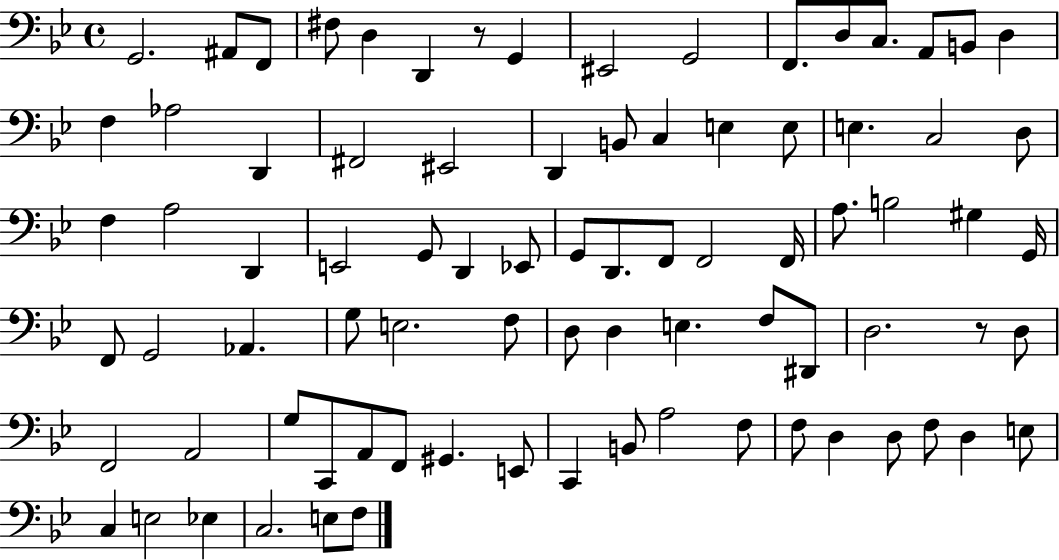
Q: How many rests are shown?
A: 2